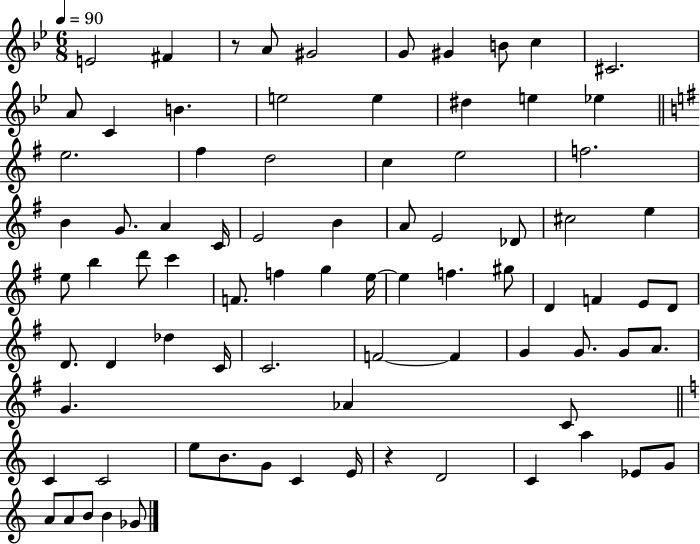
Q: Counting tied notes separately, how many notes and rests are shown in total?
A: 82